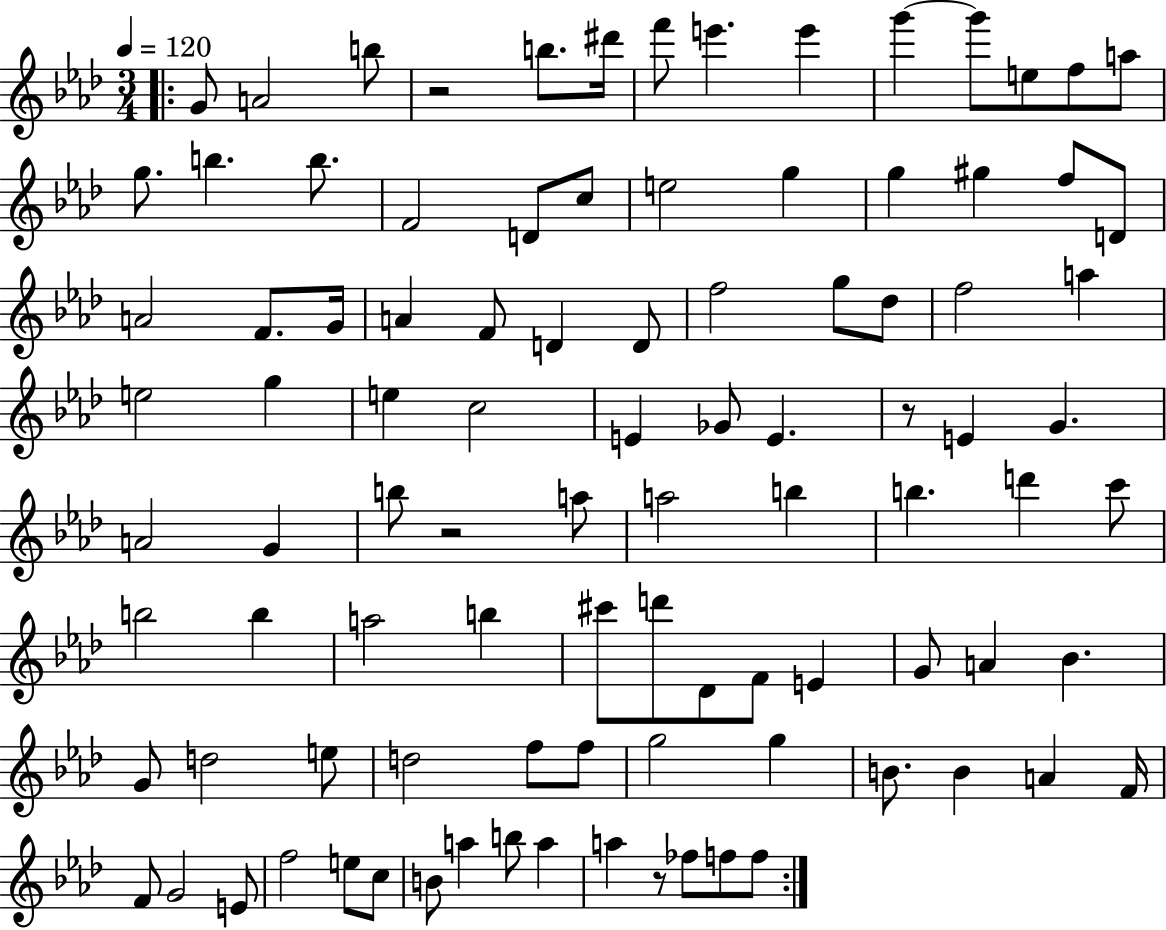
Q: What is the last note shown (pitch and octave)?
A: F5